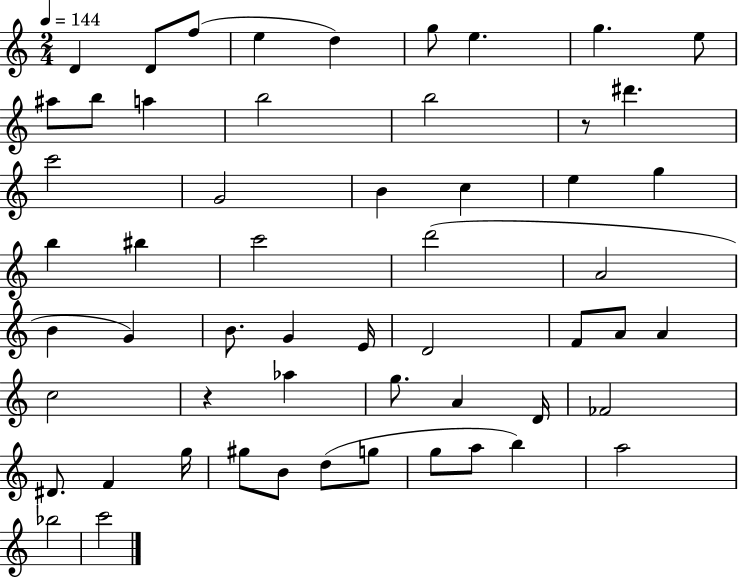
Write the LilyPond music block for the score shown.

{
  \clef treble
  \numericTimeSignature
  \time 2/4
  \key c \major
  \tempo 4 = 144
  d'4 d'8 f''8( | e''4 d''4) | g''8 e''4. | g''4. e''8 | \break ais''8 b''8 a''4 | b''2 | b''2 | r8 dis'''4. | \break c'''2 | g'2 | b'4 c''4 | e''4 g''4 | \break b''4 bis''4 | c'''2 | d'''2( | a'2 | \break b'4 g'4) | b'8. g'4 e'16 | d'2 | f'8 a'8 a'4 | \break c''2 | r4 aes''4 | g''8. a'4 d'16 | fes'2 | \break dis'8. f'4 g''16 | gis''8 b'8 d''8( g''8 | g''8 a''8 b''4) | a''2 | \break bes''2 | c'''2 | \bar "|."
}